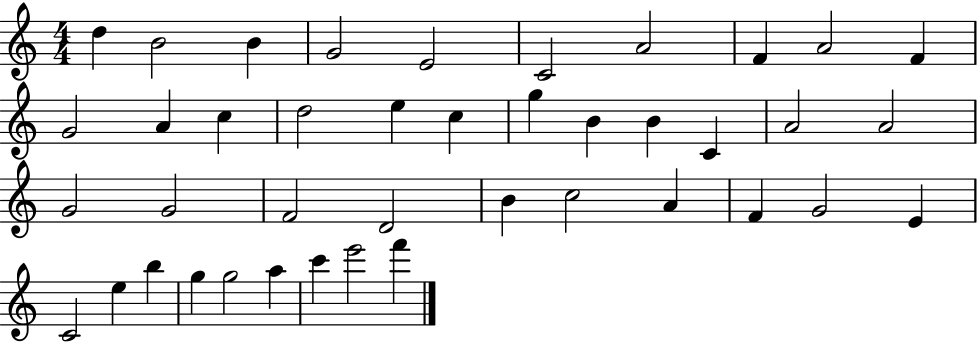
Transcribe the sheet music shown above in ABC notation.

X:1
T:
M:4/4
L:1/8
K:C
d2 B4 B2 | G4 E4 | C4 A4 | F2 A4 F2 |
G4 A2 c2 | d4 e2 c2 | g2 B2 B2 C2 | A4 A4 |
G4 G4 | F4 D4 | B2 c4 A2 | F2 G4 E2 |
C4 e2 b2 | g2 g4 a2 | c'2 e'4 f'2 |]